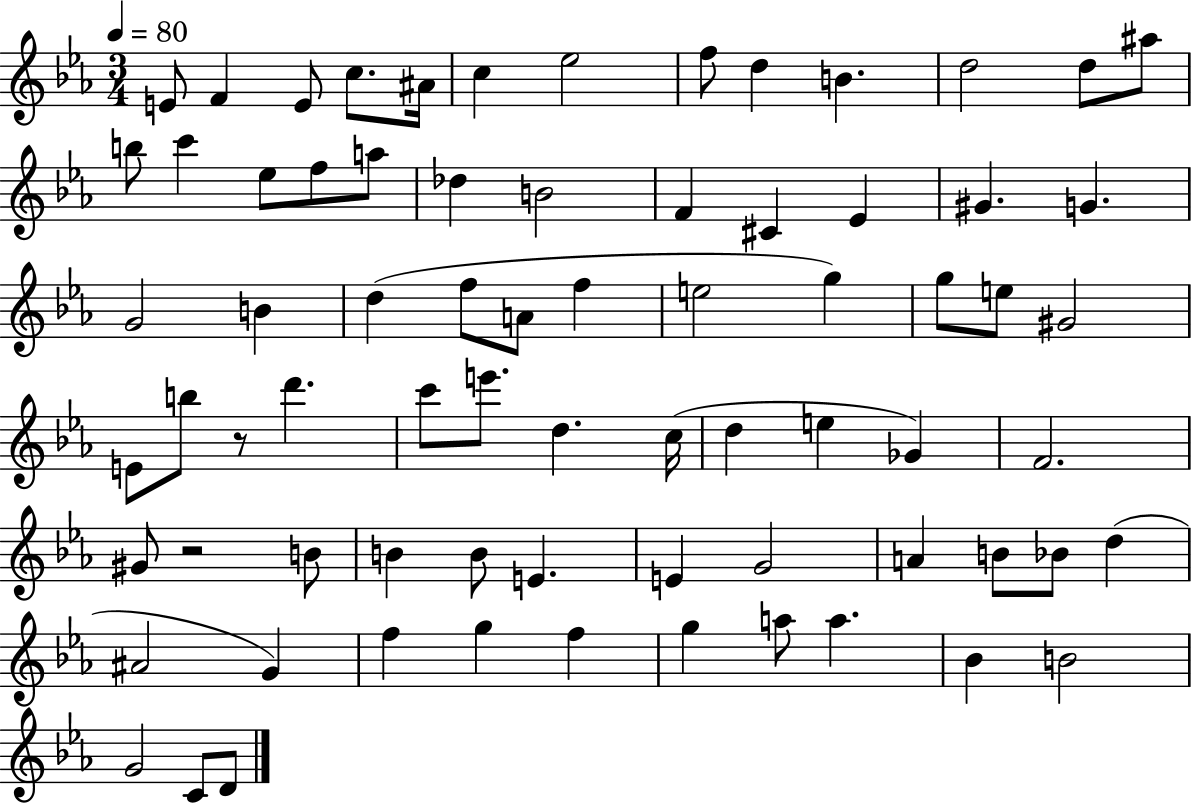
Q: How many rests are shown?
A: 2